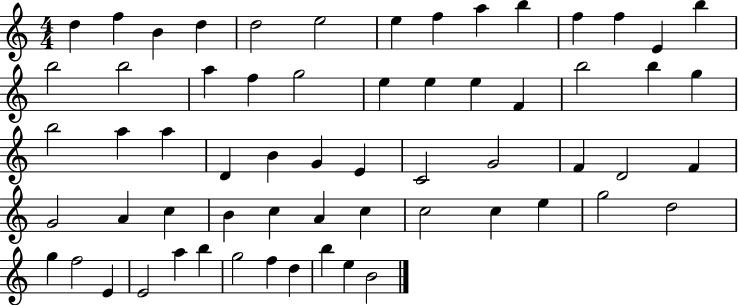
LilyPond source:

{
  \clef treble
  \numericTimeSignature
  \time 4/4
  \key c \major
  d''4 f''4 b'4 d''4 | d''2 e''2 | e''4 f''4 a''4 b''4 | f''4 f''4 e'4 b''4 | \break b''2 b''2 | a''4 f''4 g''2 | e''4 e''4 e''4 f'4 | b''2 b''4 g''4 | \break b''2 a''4 a''4 | d'4 b'4 g'4 e'4 | c'2 g'2 | f'4 d'2 f'4 | \break g'2 a'4 c''4 | b'4 c''4 a'4 c''4 | c''2 c''4 e''4 | g''2 d''2 | \break g''4 f''2 e'4 | e'2 a''4 b''4 | g''2 f''4 d''4 | b''4 e''4 b'2 | \break \bar "|."
}